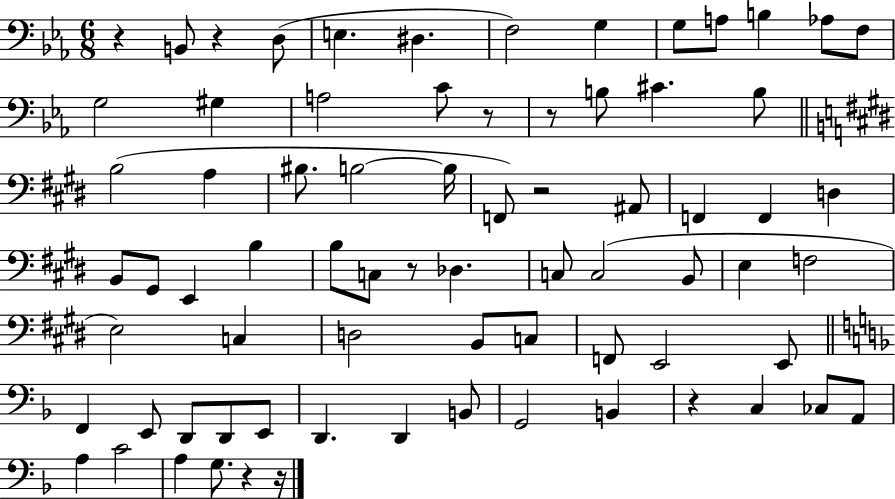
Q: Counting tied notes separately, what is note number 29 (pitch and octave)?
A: B2